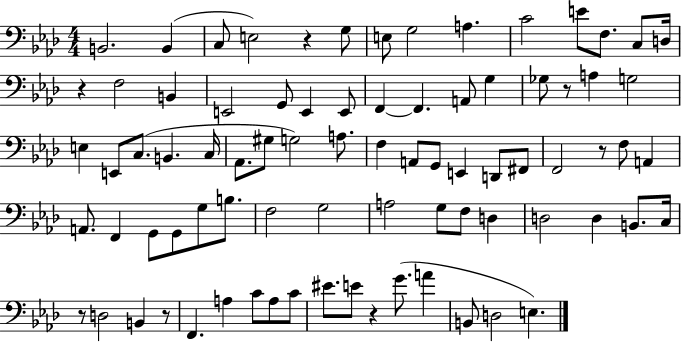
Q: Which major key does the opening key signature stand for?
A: Ab major